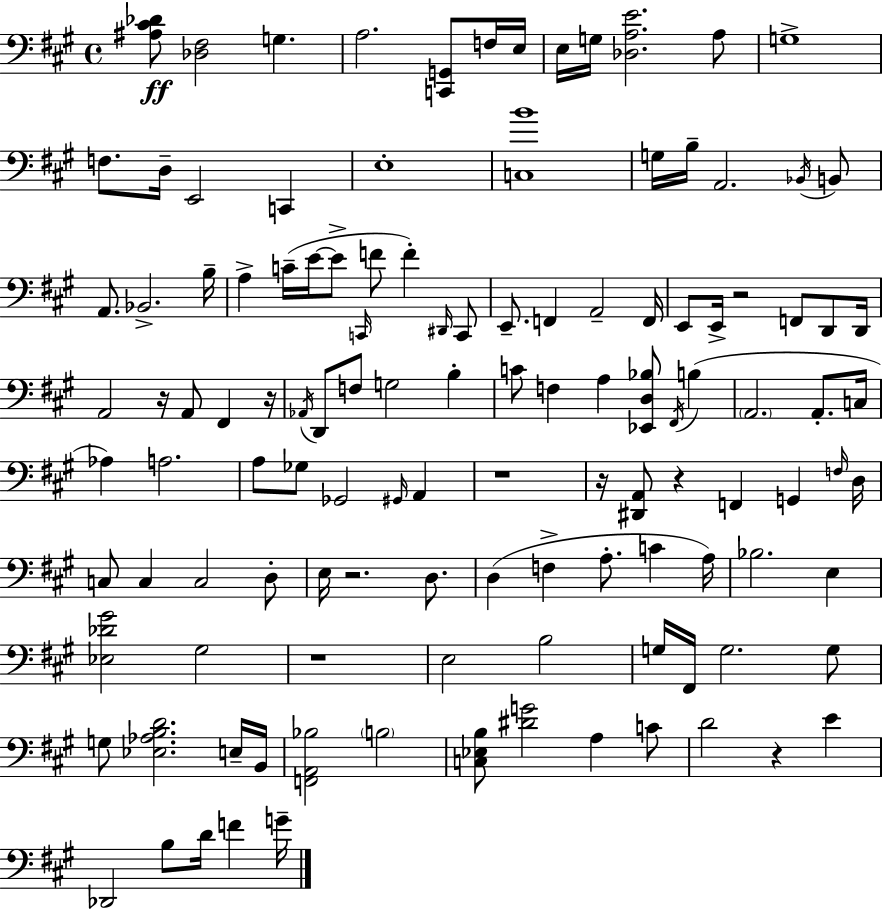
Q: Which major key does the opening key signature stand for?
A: A major